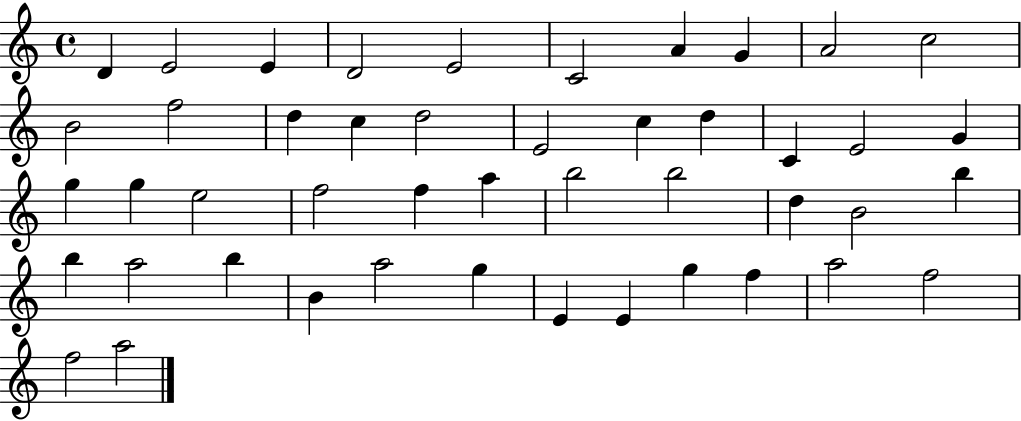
X:1
T:
M:C
L:1/8
K:C
D2 E4 E2 | D4 E4 | C4 A2 G2 | A4 c4 |
B4 f4 | d2 c2 d4 | E4 c2 d2 | C2 E4 G2 |
g2 g2 e4 | f4 f2 a2 | b4 b4 | d2 B4 b2 |
b2 a4 b2 | B2 a4 g2 | E2 E2 g2 f2 | a4 f4 |
f4 a4 |]